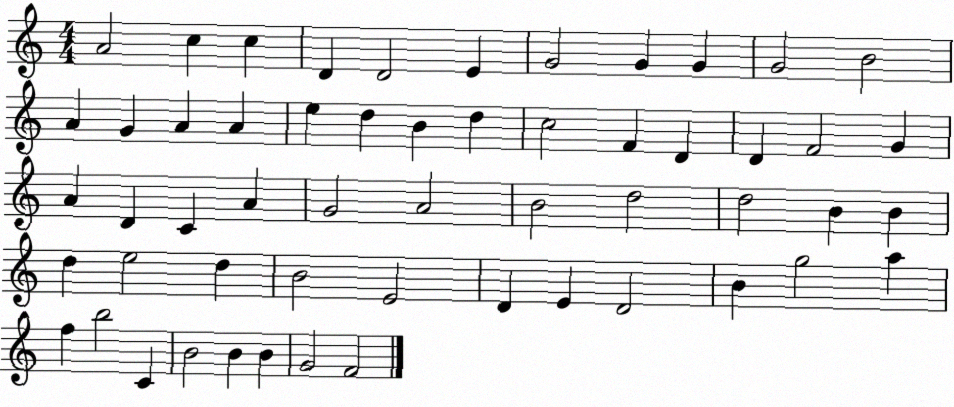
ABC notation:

X:1
T:
M:4/4
L:1/8
K:C
A4 c2 c2 | D2 D4 E2 | G4 G2 G2 | G4 B4 |
A2 G2 A2 A2 | e2 d2 B2 d2 | c4 F2 D2 | D2 F4 G2 |
A2 D2 C2 A2 | G4 A4 | B4 d4 | d4 B2 B2 |
d2 e4 d2 | B4 E4 | D2 E2 D4 | B2 g4 a2 |
f2 b4 C2 | B4 B2 B2 | G4 F4 |]